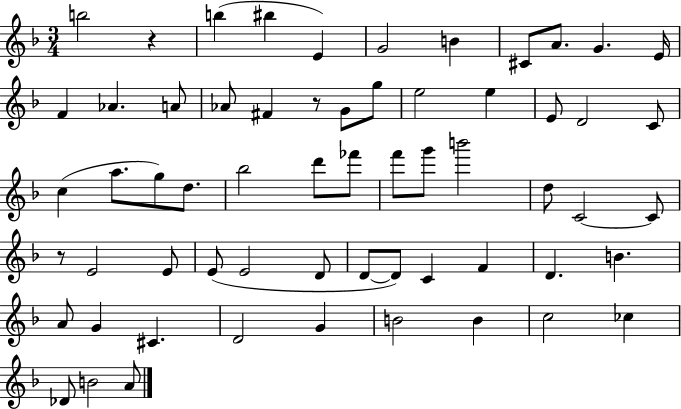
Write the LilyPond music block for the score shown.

{
  \clef treble
  \numericTimeSignature
  \time 3/4
  \key f \major
  b''2 r4 | b''4( bis''4 e'4) | g'2 b'4 | cis'8 a'8. g'4. e'16 | \break f'4 aes'4. a'8 | aes'8 fis'4 r8 g'8 g''8 | e''2 e''4 | e'8 d'2 c'8 | \break c''4( a''8. g''8) d''8. | bes''2 d'''8 fes'''8 | f'''8 g'''8 b'''2 | d''8 c'2~ c'8 | \break r8 e'2 e'8 | e'8( e'2 d'8 | d'8~ d'8) c'4 f'4 | d'4. b'4. | \break a'8 g'4 cis'4. | d'2 g'4 | b'2 b'4 | c''2 ces''4 | \break des'8 b'2 a'8 | \bar "|."
}